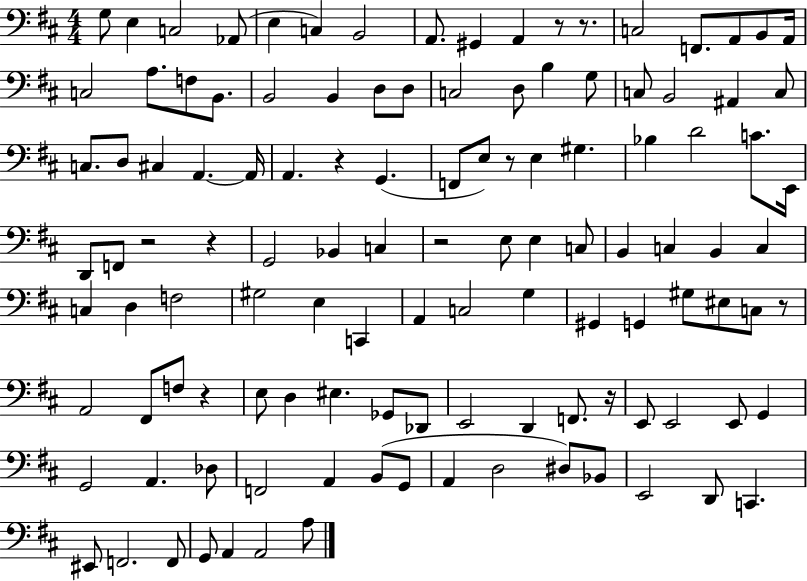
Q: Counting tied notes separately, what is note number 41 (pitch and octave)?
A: E3